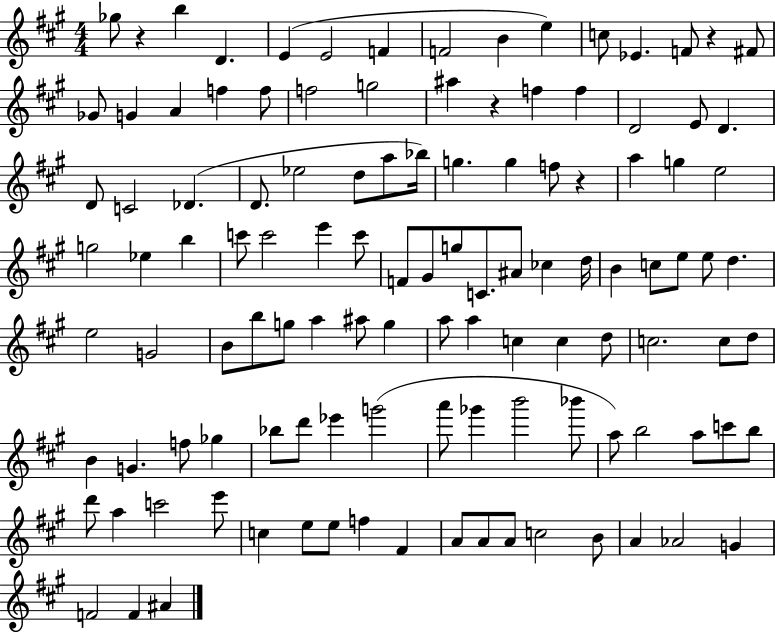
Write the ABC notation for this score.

X:1
T:
M:4/4
L:1/8
K:A
_g z2 b2 D3 | (E2 E4 =F2 | =F4 B2 e2) | =c _E3 =F z2 ^F |
_G =G2 A2 =f2 =f | =f4 =g4 | ^a2 z2 =f2 =f2 | D4 E D3 |
D =C4 (_D3 | D3/2 _e4 d a _b/2) | =g3 =g2 =f z2 | a2 =g2 e4 |
=g4 _e2 b2 | =c' =c'4 e'2 =c' | =F G =g =C3/2 ^A _c2 d/2 | B2 =c e e d3 |
e4 =G4 | B b =g a2 ^a =g2 | a a2 =c2 =c2 d | =c6 =c d |
B2 =G3 =f _g2 | _b d' _e'2 (=g'4 | a' _g'2 b'4 _b' | a) b4 a =c' b |
d' a2 =c'4 e' | =c2 e e =f2 ^F2 | A A A =c4 B | A2 _A4 =G2 |
=F4 =F2 ^A2 |]